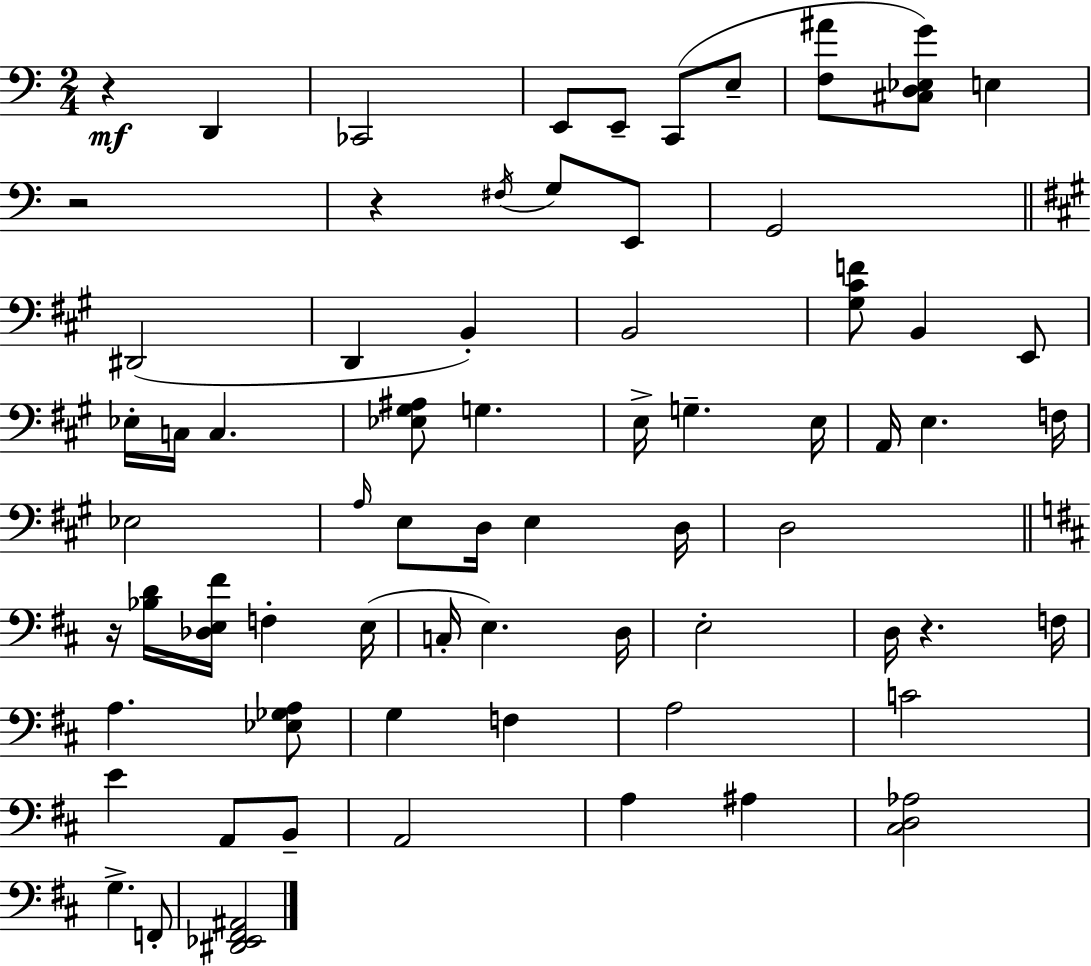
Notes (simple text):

R/q D2/q Cb2/h E2/e E2/e C2/e E3/e [F3,A#4]/e [C#3,D3,Eb3,G4]/e E3/q R/h R/q {F#3/s} G3/e E2/e G2/h D#2/h D2/q B2/q B2/h [G#3,C#4,F4]/e B2/q E2/e Eb3/s C3/s C3/q. [Eb3,G#3,A#3]/e G3/q. E3/s G3/q. E3/s A2/s E3/q. F3/s Eb3/h {A3/s} E3/e D3/s E3/q D3/s D3/h R/s [Bb3,D4]/s [Db3,E3,F#4]/s F3/q E3/s C3/s E3/q. D3/s E3/h D3/s R/q. F3/s A3/q. [Eb3,Gb3,A3]/e G3/q F3/q A3/h C4/h E4/q A2/e B2/e A2/h A3/q A#3/q [C#3,D3,Ab3]/h G3/q. F2/e [D#2,Eb2,F#2,A#2]/h